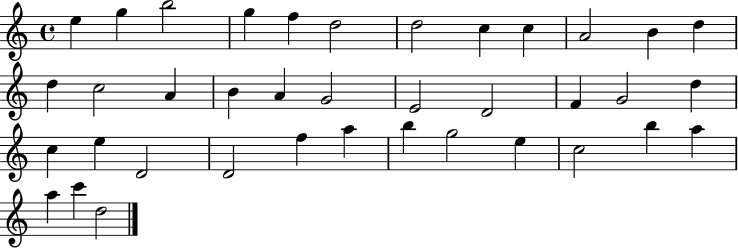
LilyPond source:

{
  \clef treble
  \time 4/4
  \defaultTimeSignature
  \key c \major
  e''4 g''4 b''2 | g''4 f''4 d''2 | d''2 c''4 c''4 | a'2 b'4 d''4 | \break d''4 c''2 a'4 | b'4 a'4 g'2 | e'2 d'2 | f'4 g'2 d''4 | \break c''4 e''4 d'2 | d'2 f''4 a''4 | b''4 g''2 e''4 | c''2 b''4 a''4 | \break a''4 c'''4 d''2 | \bar "|."
}